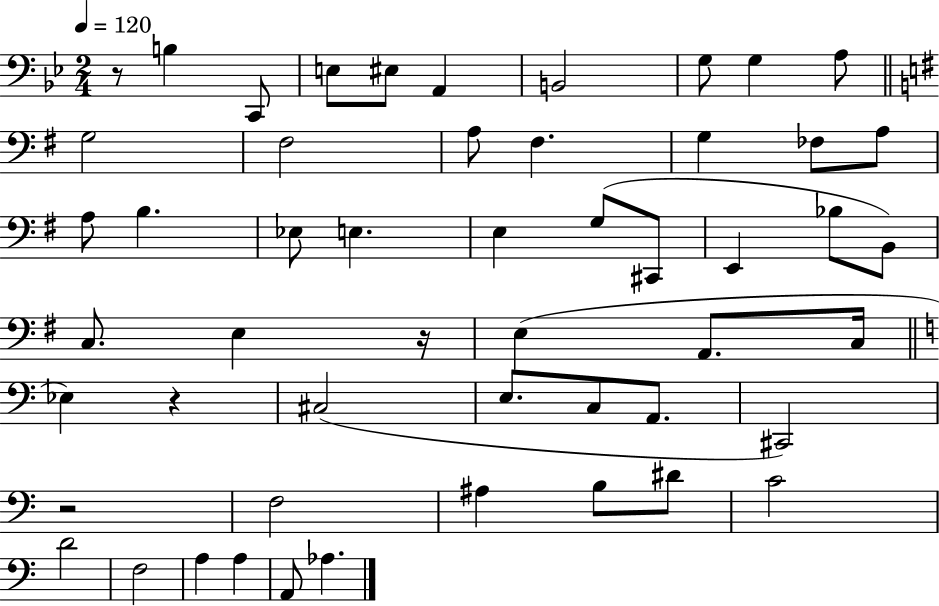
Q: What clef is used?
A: bass